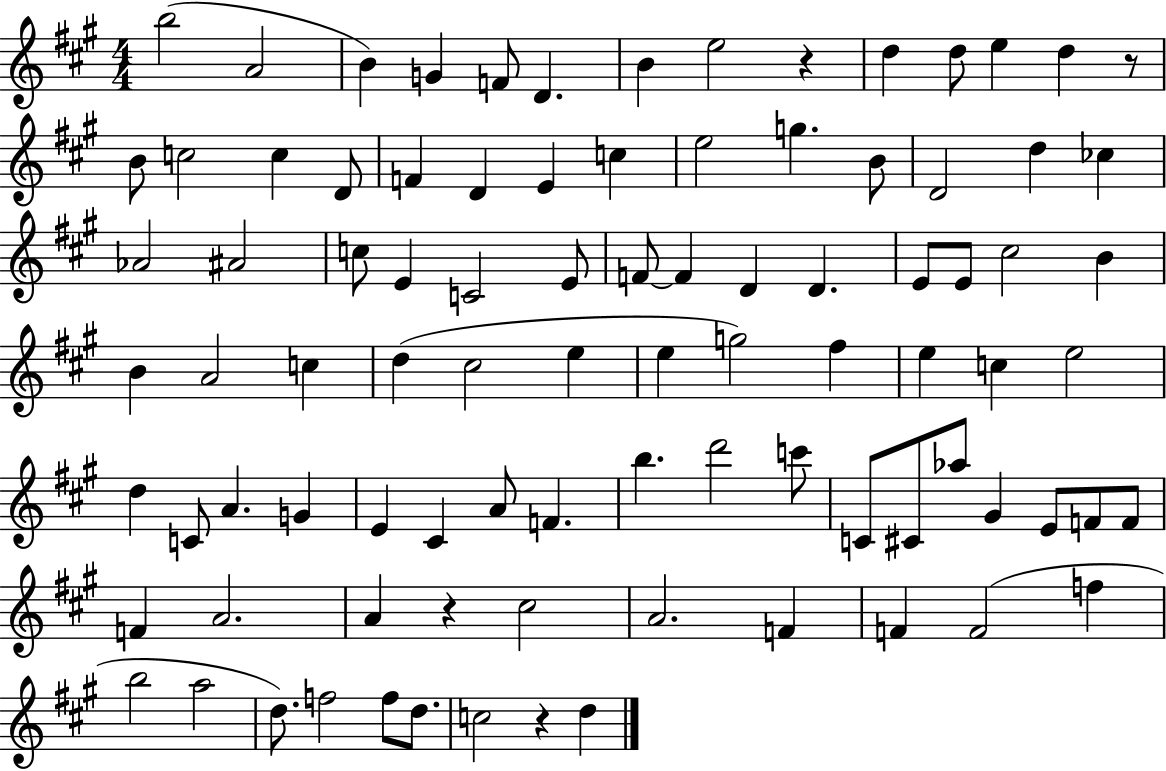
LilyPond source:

{
  \clef treble
  \numericTimeSignature
  \time 4/4
  \key a \major
  b''2( a'2 | b'4) g'4 f'8 d'4. | b'4 e''2 r4 | d''4 d''8 e''4 d''4 r8 | \break b'8 c''2 c''4 d'8 | f'4 d'4 e'4 c''4 | e''2 g''4. b'8 | d'2 d''4 ces''4 | \break aes'2 ais'2 | c''8 e'4 c'2 e'8 | f'8~ f'4 d'4 d'4. | e'8 e'8 cis''2 b'4 | \break b'4 a'2 c''4 | d''4( cis''2 e''4 | e''4 g''2) fis''4 | e''4 c''4 e''2 | \break d''4 c'8 a'4. g'4 | e'4 cis'4 a'8 f'4. | b''4. d'''2 c'''8 | c'8 cis'8 aes''8 gis'4 e'8 f'8 f'8 | \break f'4 a'2. | a'4 r4 cis''2 | a'2. f'4 | f'4 f'2( f''4 | \break b''2 a''2 | d''8.) f''2 f''8 d''8. | c''2 r4 d''4 | \bar "|."
}